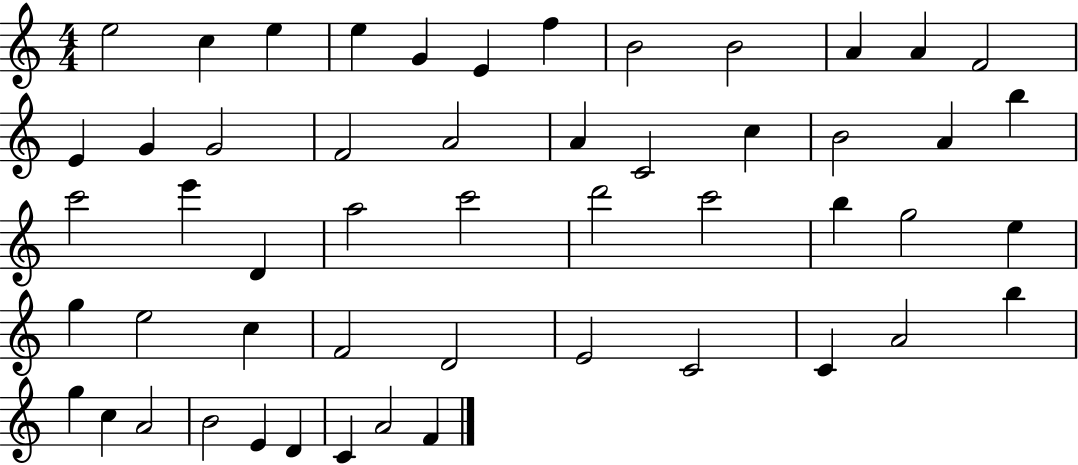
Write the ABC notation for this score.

X:1
T:
M:4/4
L:1/8
K:C
e4 c2 e2 | e2 G2 E2 f2 | B4 B4 | A2 A2 F4 |
E2 G2 G4 | F4 A4 | A2 C4 c2 | B4 A2 b2 |
c'4 e'2 D2 | a4 c'4 | d'4 c'4 | b2 g4 e2 |
g2 e4 c2 | F4 D4 | E4 C4 | C2 A4 b2 |
g2 c2 A4 | B4 E2 D2 | C2 A4 F2 |]